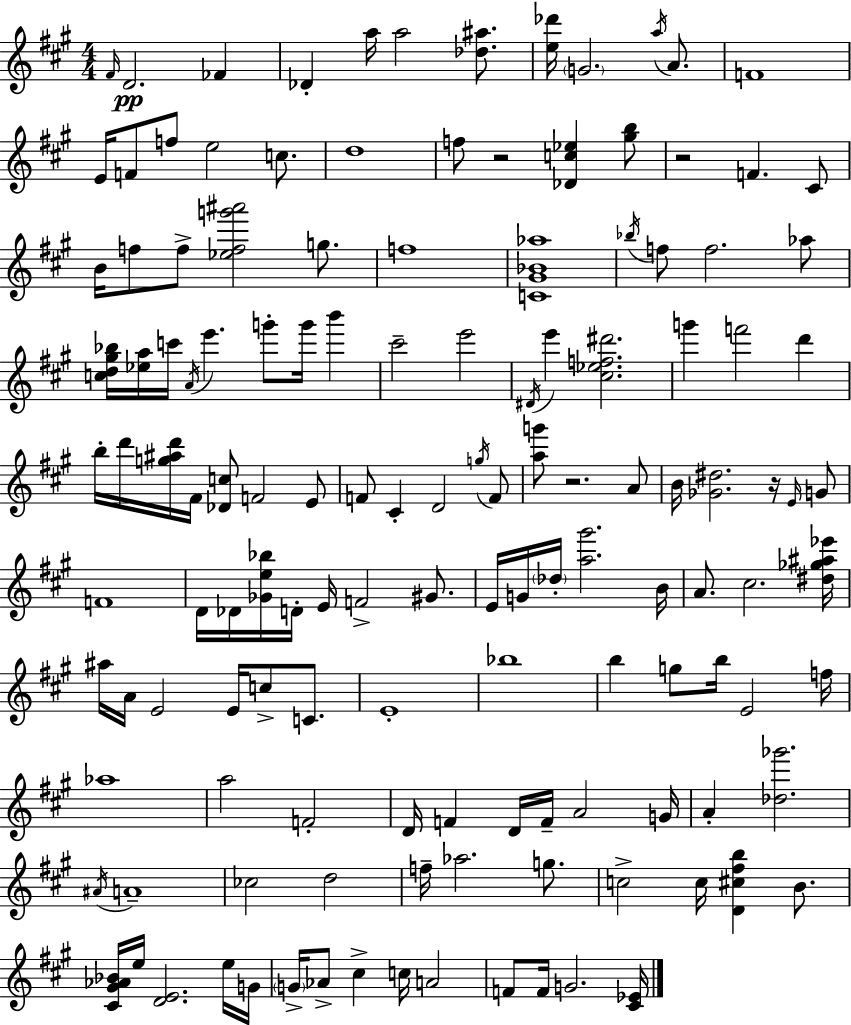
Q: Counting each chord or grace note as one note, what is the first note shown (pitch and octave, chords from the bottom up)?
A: F#4